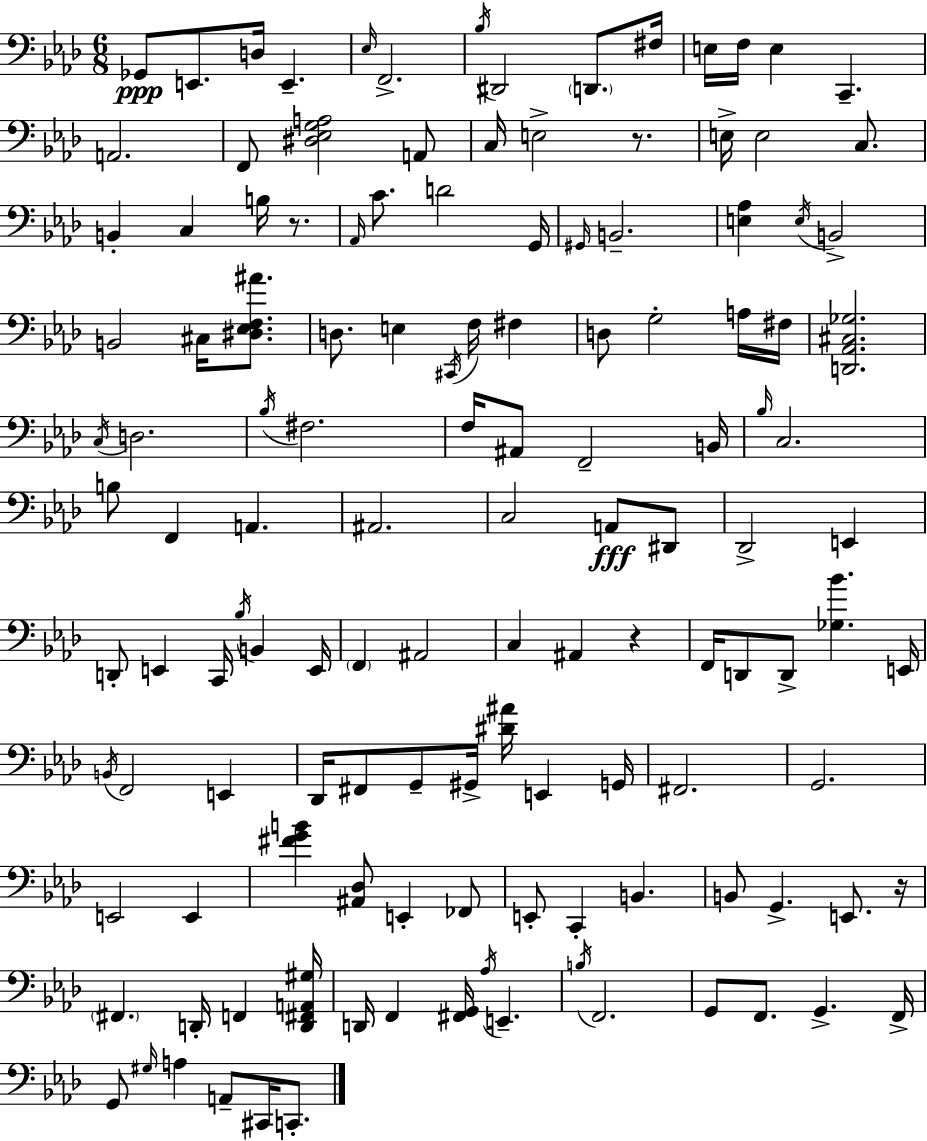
Gb2/e E2/e. D3/s E2/q. {Eb3/s} F2/h. {Bb3/s} D#2/h D2/e. F#3/s E3/s F3/s E3/q C2/q. A2/h. F2/e [D#3,Eb3,G3,A3]/h A2/e C3/s E3/h R/e. E3/s E3/h C3/e. B2/q C3/q B3/s R/e. {Ab2/s} C4/e. D4/h G2/s {G#2/s} B2/h. [E3,Ab3]/q {E3/s} B2/h B2/h C#3/s [D#3,Eb3,F3,A#4]/e. D3/e. E3/q {C#2/s} F3/s F#3/q D3/e G3/h A3/s F#3/s [D2,Ab2,C#3,Gb3]/h. {C3/s} D3/h. {Bb3/s} F#3/h. F3/s A#2/e F2/h B2/s {Bb3/s} C3/h. B3/e F2/q A2/q. A#2/h. C3/h A2/e D#2/e Db2/h E2/q D2/e E2/q C2/s {Bb3/s} B2/q E2/s F2/q A#2/h C3/q A#2/q R/q F2/s D2/e D2/e [Gb3,Bb4]/q. E2/s {B2/s} F2/h E2/q Db2/s F#2/e G2/e G#2/s [D#4,A#4]/s E2/q G2/s F#2/h. G2/h. E2/h E2/q [F#4,G4,B4]/q [A#2,Db3]/e E2/q Fb2/e E2/e C2/q B2/q. B2/e G2/q. E2/e. R/s F#2/q. D2/s F2/q [D2,F#2,A2,G#3]/s D2/s F2/q [F#2,G2]/s {Ab3/s} E2/q. {B3/s} F2/h. G2/e F2/e. G2/q. F2/s G2/e {G#3/s} A3/q A2/e C#2/s C2/e.